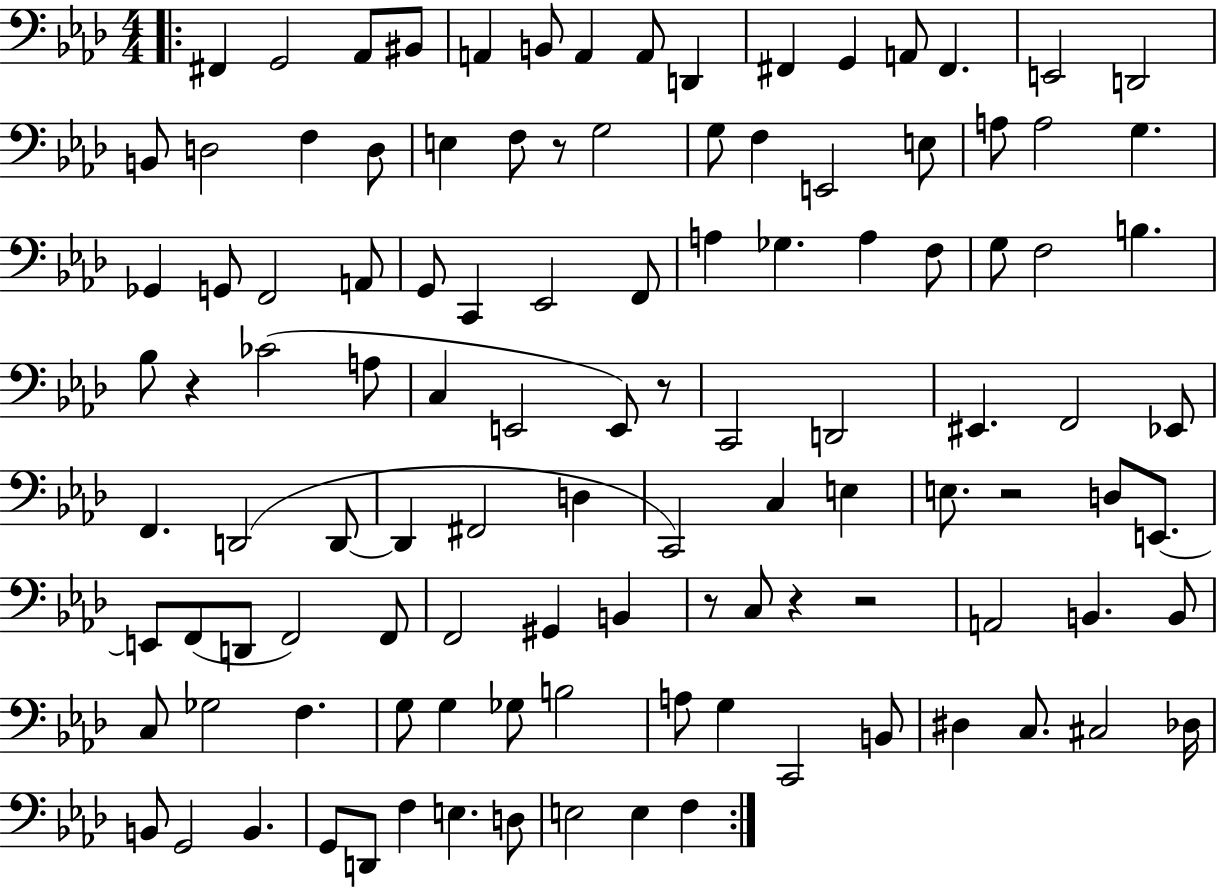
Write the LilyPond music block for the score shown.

{
  \clef bass
  \numericTimeSignature
  \time 4/4
  \key aes \major
  \repeat volta 2 { \bar ".|:" fis,4 g,2 aes,8 bis,8 | a,4 b,8 a,4 a,8 d,4 | fis,4 g,4 a,8 fis,4. | e,2 d,2 | \break b,8 d2 f4 d8 | e4 f8 r8 g2 | g8 f4 e,2 e8 | a8 a2 g4. | \break ges,4 g,8 f,2 a,8 | g,8 c,4 ees,2 f,8 | a4 ges4. a4 f8 | g8 f2 b4. | \break bes8 r4 ces'2( a8 | c4 e,2 e,8) r8 | c,2 d,2 | eis,4. f,2 ees,8 | \break f,4. d,2( d,8~ | d,4 fis,2 d4 | c,2) c4 e4 | e8. r2 d8 e,8.~ | \break e,8 f,8( d,8 f,2) f,8 | f,2 gis,4 b,4 | r8 c8 r4 r2 | a,2 b,4. b,8 | \break c8 ges2 f4. | g8 g4 ges8 b2 | a8 g4 c,2 b,8 | dis4 c8. cis2 des16 | \break b,8 g,2 b,4. | g,8 d,8 f4 e4. d8 | e2 e4 f4 | }
}